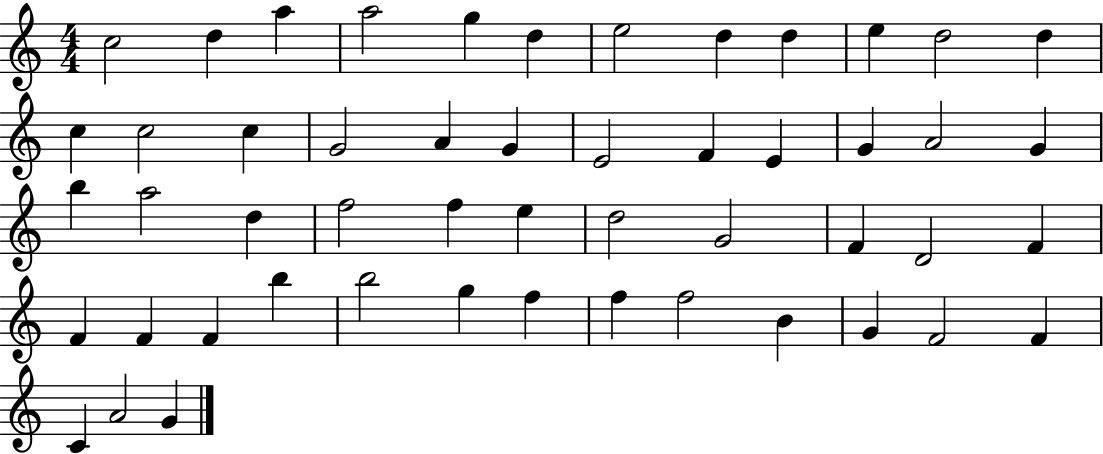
{
  \clef treble
  \numericTimeSignature
  \time 4/4
  \key c \major
  c''2 d''4 a''4 | a''2 g''4 d''4 | e''2 d''4 d''4 | e''4 d''2 d''4 | \break c''4 c''2 c''4 | g'2 a'4 g'4 | e'2 f'4 e'4 | g'4 a'2 g'4 | \break b''4 a''2 d''4 | f''2 f''4 e''4 | d''2 g'2 | f'4 d'2 f'4 | \break f'4 f'4 f'4 b''4 | b''2 g''4 f''4 | f''4 f''2 b'4 | g'4 f'2 f'4 | \break c'4 a'2 g'4 | \bar "|."
}